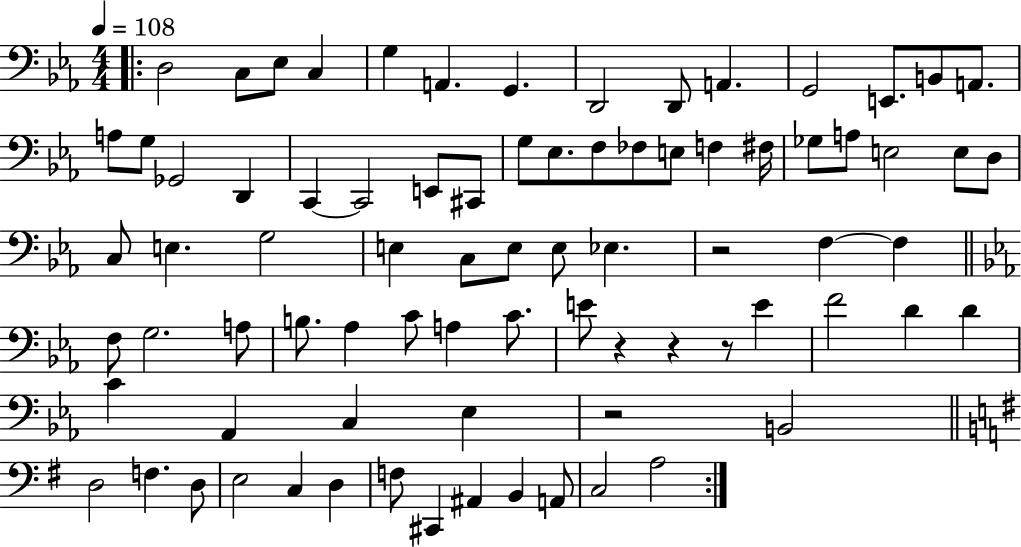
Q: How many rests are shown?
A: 5